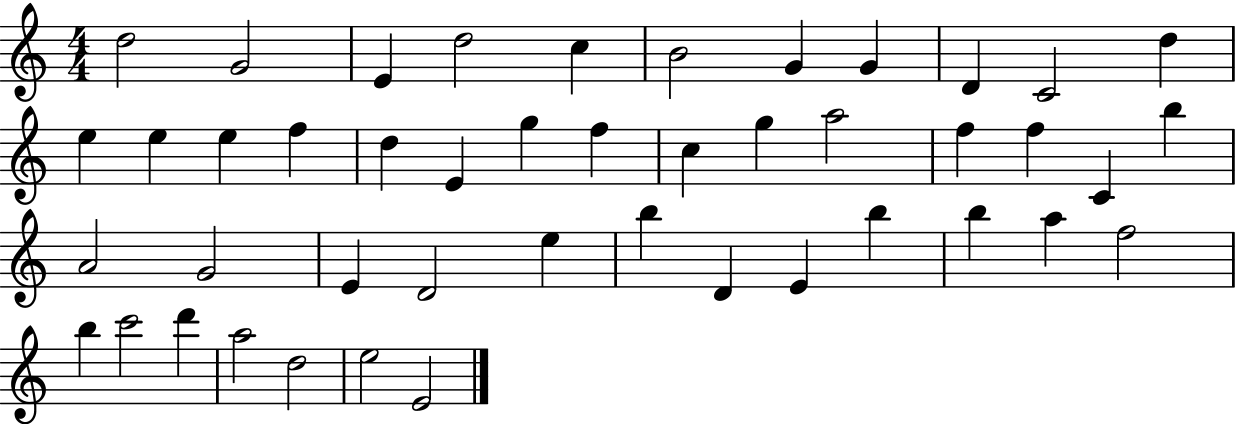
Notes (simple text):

D5/h G4/h E4/q D5/h C5/q B4/h G4/q G4/q D4/q C4/h D5/q E5/q E5/q E5/q F5/q D5/q E4/q G5/q F5/q C5/q G5/q A5/h F5/q F5/q C4/q B5/q A4/h G4/h E4/q D4/h E5/q B5/q D4/q E4/q B5/q B5/q A5/q F5/h B5/q C6/h D6/q A5/h D5/h E5/h E4/h